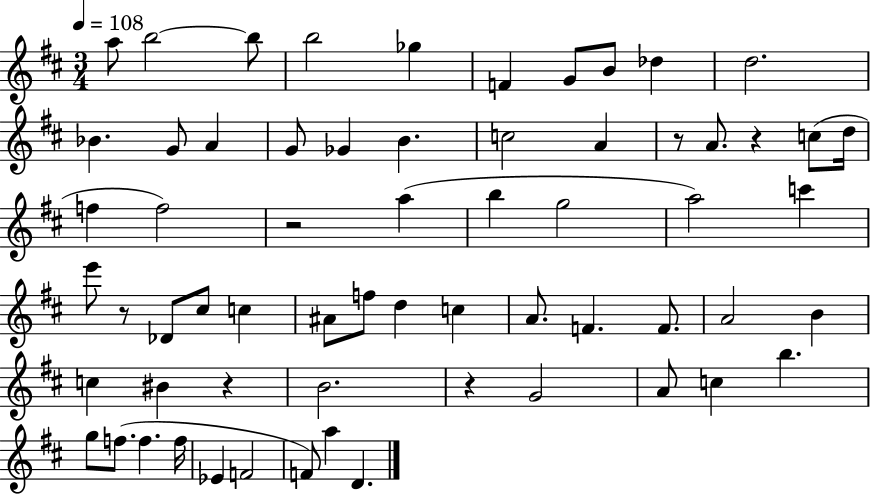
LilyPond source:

{
  \clef treble
  \numericTimeSignature
  \time 3/4
  \key d \major
  \tempo 4 = 108
  a''8 b''2~ b''8 | b''2 ges''4 | f'4 g'8 b'8 des''4 | d''2. | \break bes'4. g'8 a'4 | g'8 ges'4 b'4. | c''2 a'4 | r8 a'8. r4 c''8( d''16 | \break f''4 f''2) | r2 a''4( | b''4 g''2 | a''2) c'''4 | \break e'''8 r8 des'8 cis''8 c''4 | ais'8 f''8 d''4 c''4 | a'8. f'4. f'8. | a'2 b'4 | \break c''4 bis'4 r4 | b'2. | r4 g'2 | a'8 c''4 b''4. | \break g''8 f''8.( f''4. f''16 | ees'4 f'2 | f'8) a''4 d'4. | \bar "|."
}